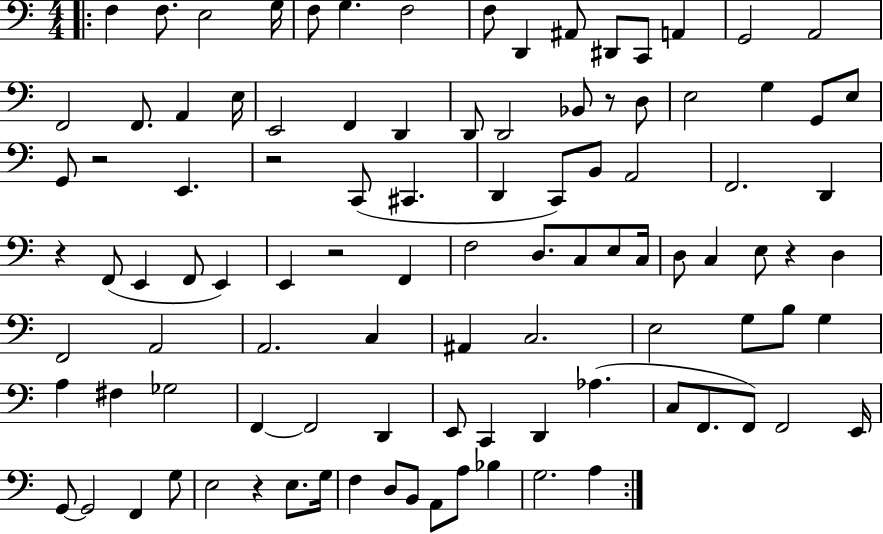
{
  \clef bass
  \numericTimeSignature
  \time 4/4
  \key c \major
  \repeat volta 2 { \bar ".|:" f4 f8. e2 g16 | f8 g4. f2 | f8 d,4 ais,8 dis,8 c,8 a,4 | g,2 a,2 | \break f,2 f,8. a,4 e16 | e,2 f,4 d,4 | d,8 d,2 bes,8 r8 d8 | e2 g4 g,8 e8 | \break g,8 r2 e,4. | r2 c,8( cis,4. | d,4 c,8) b,8 a,2 | f,2. d,4 | \break r4 f,8( e,4 f,8 e,4) | e,4 r2 f,4 | f2 d8. c8 e8 c16 | d8 c4 e8 r4 d4 | \break f,2 a,2 | a,2. c4 | ais,4 c2. | e2 g8 b8 g4 | \break a4 fis4 ges2 | f,4~ f,2 d,4 | e,8 c,4 d,4 aes4.( | c8 f,8. f,8) f,2 e,16 | \break g,8~ g,2 f,4 g8 | e2 r4 e8. g16 | f4 d8 b,8 a,8 a8 bes4 | g2. a4 | \break }
}